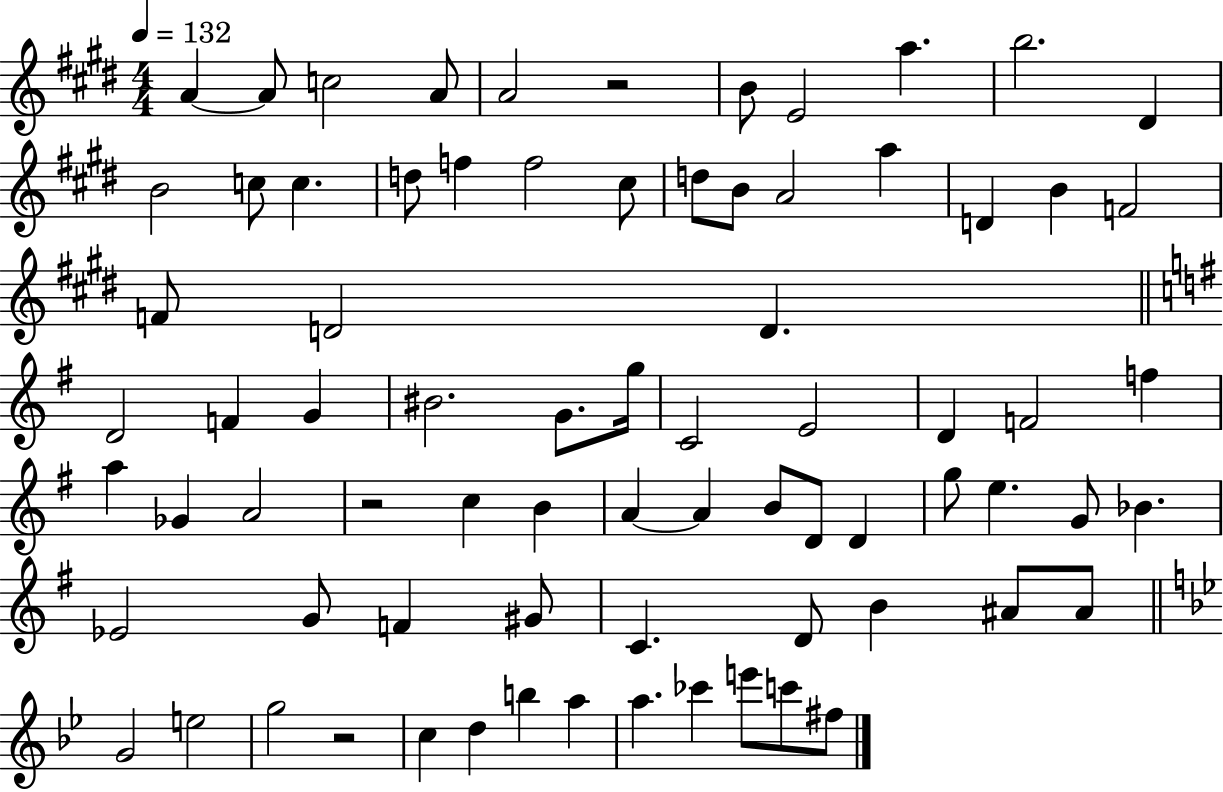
X:1
T:
M:4/4
L:1/8
Q:1/4=132
K:E
A2- A =c4 A | A4 z4 | B E4 a3 | b6 D2 |
B4 =c =c3 | =d =f2 =f4 c | =d B A4 a2 | =D2 B2 =F4 |
=F =D4 =D3 ||
K:G
D4 =F2 G2 | ^B6 G3/2 g/2 | C4 E4 | D2 =F4 =f2 |
a2 _G2 A4 | z4 c2 B2 | A2- A2 B D D2 | g e3 G _B3 |
_E4 G =F2 ^G | C3 D B2 ^A ^A ||
K:Bb
G4 =e4 | g4 z4 | c2 d2 =b2 a2 | a3 _c'2 =e' =c' ^f |]